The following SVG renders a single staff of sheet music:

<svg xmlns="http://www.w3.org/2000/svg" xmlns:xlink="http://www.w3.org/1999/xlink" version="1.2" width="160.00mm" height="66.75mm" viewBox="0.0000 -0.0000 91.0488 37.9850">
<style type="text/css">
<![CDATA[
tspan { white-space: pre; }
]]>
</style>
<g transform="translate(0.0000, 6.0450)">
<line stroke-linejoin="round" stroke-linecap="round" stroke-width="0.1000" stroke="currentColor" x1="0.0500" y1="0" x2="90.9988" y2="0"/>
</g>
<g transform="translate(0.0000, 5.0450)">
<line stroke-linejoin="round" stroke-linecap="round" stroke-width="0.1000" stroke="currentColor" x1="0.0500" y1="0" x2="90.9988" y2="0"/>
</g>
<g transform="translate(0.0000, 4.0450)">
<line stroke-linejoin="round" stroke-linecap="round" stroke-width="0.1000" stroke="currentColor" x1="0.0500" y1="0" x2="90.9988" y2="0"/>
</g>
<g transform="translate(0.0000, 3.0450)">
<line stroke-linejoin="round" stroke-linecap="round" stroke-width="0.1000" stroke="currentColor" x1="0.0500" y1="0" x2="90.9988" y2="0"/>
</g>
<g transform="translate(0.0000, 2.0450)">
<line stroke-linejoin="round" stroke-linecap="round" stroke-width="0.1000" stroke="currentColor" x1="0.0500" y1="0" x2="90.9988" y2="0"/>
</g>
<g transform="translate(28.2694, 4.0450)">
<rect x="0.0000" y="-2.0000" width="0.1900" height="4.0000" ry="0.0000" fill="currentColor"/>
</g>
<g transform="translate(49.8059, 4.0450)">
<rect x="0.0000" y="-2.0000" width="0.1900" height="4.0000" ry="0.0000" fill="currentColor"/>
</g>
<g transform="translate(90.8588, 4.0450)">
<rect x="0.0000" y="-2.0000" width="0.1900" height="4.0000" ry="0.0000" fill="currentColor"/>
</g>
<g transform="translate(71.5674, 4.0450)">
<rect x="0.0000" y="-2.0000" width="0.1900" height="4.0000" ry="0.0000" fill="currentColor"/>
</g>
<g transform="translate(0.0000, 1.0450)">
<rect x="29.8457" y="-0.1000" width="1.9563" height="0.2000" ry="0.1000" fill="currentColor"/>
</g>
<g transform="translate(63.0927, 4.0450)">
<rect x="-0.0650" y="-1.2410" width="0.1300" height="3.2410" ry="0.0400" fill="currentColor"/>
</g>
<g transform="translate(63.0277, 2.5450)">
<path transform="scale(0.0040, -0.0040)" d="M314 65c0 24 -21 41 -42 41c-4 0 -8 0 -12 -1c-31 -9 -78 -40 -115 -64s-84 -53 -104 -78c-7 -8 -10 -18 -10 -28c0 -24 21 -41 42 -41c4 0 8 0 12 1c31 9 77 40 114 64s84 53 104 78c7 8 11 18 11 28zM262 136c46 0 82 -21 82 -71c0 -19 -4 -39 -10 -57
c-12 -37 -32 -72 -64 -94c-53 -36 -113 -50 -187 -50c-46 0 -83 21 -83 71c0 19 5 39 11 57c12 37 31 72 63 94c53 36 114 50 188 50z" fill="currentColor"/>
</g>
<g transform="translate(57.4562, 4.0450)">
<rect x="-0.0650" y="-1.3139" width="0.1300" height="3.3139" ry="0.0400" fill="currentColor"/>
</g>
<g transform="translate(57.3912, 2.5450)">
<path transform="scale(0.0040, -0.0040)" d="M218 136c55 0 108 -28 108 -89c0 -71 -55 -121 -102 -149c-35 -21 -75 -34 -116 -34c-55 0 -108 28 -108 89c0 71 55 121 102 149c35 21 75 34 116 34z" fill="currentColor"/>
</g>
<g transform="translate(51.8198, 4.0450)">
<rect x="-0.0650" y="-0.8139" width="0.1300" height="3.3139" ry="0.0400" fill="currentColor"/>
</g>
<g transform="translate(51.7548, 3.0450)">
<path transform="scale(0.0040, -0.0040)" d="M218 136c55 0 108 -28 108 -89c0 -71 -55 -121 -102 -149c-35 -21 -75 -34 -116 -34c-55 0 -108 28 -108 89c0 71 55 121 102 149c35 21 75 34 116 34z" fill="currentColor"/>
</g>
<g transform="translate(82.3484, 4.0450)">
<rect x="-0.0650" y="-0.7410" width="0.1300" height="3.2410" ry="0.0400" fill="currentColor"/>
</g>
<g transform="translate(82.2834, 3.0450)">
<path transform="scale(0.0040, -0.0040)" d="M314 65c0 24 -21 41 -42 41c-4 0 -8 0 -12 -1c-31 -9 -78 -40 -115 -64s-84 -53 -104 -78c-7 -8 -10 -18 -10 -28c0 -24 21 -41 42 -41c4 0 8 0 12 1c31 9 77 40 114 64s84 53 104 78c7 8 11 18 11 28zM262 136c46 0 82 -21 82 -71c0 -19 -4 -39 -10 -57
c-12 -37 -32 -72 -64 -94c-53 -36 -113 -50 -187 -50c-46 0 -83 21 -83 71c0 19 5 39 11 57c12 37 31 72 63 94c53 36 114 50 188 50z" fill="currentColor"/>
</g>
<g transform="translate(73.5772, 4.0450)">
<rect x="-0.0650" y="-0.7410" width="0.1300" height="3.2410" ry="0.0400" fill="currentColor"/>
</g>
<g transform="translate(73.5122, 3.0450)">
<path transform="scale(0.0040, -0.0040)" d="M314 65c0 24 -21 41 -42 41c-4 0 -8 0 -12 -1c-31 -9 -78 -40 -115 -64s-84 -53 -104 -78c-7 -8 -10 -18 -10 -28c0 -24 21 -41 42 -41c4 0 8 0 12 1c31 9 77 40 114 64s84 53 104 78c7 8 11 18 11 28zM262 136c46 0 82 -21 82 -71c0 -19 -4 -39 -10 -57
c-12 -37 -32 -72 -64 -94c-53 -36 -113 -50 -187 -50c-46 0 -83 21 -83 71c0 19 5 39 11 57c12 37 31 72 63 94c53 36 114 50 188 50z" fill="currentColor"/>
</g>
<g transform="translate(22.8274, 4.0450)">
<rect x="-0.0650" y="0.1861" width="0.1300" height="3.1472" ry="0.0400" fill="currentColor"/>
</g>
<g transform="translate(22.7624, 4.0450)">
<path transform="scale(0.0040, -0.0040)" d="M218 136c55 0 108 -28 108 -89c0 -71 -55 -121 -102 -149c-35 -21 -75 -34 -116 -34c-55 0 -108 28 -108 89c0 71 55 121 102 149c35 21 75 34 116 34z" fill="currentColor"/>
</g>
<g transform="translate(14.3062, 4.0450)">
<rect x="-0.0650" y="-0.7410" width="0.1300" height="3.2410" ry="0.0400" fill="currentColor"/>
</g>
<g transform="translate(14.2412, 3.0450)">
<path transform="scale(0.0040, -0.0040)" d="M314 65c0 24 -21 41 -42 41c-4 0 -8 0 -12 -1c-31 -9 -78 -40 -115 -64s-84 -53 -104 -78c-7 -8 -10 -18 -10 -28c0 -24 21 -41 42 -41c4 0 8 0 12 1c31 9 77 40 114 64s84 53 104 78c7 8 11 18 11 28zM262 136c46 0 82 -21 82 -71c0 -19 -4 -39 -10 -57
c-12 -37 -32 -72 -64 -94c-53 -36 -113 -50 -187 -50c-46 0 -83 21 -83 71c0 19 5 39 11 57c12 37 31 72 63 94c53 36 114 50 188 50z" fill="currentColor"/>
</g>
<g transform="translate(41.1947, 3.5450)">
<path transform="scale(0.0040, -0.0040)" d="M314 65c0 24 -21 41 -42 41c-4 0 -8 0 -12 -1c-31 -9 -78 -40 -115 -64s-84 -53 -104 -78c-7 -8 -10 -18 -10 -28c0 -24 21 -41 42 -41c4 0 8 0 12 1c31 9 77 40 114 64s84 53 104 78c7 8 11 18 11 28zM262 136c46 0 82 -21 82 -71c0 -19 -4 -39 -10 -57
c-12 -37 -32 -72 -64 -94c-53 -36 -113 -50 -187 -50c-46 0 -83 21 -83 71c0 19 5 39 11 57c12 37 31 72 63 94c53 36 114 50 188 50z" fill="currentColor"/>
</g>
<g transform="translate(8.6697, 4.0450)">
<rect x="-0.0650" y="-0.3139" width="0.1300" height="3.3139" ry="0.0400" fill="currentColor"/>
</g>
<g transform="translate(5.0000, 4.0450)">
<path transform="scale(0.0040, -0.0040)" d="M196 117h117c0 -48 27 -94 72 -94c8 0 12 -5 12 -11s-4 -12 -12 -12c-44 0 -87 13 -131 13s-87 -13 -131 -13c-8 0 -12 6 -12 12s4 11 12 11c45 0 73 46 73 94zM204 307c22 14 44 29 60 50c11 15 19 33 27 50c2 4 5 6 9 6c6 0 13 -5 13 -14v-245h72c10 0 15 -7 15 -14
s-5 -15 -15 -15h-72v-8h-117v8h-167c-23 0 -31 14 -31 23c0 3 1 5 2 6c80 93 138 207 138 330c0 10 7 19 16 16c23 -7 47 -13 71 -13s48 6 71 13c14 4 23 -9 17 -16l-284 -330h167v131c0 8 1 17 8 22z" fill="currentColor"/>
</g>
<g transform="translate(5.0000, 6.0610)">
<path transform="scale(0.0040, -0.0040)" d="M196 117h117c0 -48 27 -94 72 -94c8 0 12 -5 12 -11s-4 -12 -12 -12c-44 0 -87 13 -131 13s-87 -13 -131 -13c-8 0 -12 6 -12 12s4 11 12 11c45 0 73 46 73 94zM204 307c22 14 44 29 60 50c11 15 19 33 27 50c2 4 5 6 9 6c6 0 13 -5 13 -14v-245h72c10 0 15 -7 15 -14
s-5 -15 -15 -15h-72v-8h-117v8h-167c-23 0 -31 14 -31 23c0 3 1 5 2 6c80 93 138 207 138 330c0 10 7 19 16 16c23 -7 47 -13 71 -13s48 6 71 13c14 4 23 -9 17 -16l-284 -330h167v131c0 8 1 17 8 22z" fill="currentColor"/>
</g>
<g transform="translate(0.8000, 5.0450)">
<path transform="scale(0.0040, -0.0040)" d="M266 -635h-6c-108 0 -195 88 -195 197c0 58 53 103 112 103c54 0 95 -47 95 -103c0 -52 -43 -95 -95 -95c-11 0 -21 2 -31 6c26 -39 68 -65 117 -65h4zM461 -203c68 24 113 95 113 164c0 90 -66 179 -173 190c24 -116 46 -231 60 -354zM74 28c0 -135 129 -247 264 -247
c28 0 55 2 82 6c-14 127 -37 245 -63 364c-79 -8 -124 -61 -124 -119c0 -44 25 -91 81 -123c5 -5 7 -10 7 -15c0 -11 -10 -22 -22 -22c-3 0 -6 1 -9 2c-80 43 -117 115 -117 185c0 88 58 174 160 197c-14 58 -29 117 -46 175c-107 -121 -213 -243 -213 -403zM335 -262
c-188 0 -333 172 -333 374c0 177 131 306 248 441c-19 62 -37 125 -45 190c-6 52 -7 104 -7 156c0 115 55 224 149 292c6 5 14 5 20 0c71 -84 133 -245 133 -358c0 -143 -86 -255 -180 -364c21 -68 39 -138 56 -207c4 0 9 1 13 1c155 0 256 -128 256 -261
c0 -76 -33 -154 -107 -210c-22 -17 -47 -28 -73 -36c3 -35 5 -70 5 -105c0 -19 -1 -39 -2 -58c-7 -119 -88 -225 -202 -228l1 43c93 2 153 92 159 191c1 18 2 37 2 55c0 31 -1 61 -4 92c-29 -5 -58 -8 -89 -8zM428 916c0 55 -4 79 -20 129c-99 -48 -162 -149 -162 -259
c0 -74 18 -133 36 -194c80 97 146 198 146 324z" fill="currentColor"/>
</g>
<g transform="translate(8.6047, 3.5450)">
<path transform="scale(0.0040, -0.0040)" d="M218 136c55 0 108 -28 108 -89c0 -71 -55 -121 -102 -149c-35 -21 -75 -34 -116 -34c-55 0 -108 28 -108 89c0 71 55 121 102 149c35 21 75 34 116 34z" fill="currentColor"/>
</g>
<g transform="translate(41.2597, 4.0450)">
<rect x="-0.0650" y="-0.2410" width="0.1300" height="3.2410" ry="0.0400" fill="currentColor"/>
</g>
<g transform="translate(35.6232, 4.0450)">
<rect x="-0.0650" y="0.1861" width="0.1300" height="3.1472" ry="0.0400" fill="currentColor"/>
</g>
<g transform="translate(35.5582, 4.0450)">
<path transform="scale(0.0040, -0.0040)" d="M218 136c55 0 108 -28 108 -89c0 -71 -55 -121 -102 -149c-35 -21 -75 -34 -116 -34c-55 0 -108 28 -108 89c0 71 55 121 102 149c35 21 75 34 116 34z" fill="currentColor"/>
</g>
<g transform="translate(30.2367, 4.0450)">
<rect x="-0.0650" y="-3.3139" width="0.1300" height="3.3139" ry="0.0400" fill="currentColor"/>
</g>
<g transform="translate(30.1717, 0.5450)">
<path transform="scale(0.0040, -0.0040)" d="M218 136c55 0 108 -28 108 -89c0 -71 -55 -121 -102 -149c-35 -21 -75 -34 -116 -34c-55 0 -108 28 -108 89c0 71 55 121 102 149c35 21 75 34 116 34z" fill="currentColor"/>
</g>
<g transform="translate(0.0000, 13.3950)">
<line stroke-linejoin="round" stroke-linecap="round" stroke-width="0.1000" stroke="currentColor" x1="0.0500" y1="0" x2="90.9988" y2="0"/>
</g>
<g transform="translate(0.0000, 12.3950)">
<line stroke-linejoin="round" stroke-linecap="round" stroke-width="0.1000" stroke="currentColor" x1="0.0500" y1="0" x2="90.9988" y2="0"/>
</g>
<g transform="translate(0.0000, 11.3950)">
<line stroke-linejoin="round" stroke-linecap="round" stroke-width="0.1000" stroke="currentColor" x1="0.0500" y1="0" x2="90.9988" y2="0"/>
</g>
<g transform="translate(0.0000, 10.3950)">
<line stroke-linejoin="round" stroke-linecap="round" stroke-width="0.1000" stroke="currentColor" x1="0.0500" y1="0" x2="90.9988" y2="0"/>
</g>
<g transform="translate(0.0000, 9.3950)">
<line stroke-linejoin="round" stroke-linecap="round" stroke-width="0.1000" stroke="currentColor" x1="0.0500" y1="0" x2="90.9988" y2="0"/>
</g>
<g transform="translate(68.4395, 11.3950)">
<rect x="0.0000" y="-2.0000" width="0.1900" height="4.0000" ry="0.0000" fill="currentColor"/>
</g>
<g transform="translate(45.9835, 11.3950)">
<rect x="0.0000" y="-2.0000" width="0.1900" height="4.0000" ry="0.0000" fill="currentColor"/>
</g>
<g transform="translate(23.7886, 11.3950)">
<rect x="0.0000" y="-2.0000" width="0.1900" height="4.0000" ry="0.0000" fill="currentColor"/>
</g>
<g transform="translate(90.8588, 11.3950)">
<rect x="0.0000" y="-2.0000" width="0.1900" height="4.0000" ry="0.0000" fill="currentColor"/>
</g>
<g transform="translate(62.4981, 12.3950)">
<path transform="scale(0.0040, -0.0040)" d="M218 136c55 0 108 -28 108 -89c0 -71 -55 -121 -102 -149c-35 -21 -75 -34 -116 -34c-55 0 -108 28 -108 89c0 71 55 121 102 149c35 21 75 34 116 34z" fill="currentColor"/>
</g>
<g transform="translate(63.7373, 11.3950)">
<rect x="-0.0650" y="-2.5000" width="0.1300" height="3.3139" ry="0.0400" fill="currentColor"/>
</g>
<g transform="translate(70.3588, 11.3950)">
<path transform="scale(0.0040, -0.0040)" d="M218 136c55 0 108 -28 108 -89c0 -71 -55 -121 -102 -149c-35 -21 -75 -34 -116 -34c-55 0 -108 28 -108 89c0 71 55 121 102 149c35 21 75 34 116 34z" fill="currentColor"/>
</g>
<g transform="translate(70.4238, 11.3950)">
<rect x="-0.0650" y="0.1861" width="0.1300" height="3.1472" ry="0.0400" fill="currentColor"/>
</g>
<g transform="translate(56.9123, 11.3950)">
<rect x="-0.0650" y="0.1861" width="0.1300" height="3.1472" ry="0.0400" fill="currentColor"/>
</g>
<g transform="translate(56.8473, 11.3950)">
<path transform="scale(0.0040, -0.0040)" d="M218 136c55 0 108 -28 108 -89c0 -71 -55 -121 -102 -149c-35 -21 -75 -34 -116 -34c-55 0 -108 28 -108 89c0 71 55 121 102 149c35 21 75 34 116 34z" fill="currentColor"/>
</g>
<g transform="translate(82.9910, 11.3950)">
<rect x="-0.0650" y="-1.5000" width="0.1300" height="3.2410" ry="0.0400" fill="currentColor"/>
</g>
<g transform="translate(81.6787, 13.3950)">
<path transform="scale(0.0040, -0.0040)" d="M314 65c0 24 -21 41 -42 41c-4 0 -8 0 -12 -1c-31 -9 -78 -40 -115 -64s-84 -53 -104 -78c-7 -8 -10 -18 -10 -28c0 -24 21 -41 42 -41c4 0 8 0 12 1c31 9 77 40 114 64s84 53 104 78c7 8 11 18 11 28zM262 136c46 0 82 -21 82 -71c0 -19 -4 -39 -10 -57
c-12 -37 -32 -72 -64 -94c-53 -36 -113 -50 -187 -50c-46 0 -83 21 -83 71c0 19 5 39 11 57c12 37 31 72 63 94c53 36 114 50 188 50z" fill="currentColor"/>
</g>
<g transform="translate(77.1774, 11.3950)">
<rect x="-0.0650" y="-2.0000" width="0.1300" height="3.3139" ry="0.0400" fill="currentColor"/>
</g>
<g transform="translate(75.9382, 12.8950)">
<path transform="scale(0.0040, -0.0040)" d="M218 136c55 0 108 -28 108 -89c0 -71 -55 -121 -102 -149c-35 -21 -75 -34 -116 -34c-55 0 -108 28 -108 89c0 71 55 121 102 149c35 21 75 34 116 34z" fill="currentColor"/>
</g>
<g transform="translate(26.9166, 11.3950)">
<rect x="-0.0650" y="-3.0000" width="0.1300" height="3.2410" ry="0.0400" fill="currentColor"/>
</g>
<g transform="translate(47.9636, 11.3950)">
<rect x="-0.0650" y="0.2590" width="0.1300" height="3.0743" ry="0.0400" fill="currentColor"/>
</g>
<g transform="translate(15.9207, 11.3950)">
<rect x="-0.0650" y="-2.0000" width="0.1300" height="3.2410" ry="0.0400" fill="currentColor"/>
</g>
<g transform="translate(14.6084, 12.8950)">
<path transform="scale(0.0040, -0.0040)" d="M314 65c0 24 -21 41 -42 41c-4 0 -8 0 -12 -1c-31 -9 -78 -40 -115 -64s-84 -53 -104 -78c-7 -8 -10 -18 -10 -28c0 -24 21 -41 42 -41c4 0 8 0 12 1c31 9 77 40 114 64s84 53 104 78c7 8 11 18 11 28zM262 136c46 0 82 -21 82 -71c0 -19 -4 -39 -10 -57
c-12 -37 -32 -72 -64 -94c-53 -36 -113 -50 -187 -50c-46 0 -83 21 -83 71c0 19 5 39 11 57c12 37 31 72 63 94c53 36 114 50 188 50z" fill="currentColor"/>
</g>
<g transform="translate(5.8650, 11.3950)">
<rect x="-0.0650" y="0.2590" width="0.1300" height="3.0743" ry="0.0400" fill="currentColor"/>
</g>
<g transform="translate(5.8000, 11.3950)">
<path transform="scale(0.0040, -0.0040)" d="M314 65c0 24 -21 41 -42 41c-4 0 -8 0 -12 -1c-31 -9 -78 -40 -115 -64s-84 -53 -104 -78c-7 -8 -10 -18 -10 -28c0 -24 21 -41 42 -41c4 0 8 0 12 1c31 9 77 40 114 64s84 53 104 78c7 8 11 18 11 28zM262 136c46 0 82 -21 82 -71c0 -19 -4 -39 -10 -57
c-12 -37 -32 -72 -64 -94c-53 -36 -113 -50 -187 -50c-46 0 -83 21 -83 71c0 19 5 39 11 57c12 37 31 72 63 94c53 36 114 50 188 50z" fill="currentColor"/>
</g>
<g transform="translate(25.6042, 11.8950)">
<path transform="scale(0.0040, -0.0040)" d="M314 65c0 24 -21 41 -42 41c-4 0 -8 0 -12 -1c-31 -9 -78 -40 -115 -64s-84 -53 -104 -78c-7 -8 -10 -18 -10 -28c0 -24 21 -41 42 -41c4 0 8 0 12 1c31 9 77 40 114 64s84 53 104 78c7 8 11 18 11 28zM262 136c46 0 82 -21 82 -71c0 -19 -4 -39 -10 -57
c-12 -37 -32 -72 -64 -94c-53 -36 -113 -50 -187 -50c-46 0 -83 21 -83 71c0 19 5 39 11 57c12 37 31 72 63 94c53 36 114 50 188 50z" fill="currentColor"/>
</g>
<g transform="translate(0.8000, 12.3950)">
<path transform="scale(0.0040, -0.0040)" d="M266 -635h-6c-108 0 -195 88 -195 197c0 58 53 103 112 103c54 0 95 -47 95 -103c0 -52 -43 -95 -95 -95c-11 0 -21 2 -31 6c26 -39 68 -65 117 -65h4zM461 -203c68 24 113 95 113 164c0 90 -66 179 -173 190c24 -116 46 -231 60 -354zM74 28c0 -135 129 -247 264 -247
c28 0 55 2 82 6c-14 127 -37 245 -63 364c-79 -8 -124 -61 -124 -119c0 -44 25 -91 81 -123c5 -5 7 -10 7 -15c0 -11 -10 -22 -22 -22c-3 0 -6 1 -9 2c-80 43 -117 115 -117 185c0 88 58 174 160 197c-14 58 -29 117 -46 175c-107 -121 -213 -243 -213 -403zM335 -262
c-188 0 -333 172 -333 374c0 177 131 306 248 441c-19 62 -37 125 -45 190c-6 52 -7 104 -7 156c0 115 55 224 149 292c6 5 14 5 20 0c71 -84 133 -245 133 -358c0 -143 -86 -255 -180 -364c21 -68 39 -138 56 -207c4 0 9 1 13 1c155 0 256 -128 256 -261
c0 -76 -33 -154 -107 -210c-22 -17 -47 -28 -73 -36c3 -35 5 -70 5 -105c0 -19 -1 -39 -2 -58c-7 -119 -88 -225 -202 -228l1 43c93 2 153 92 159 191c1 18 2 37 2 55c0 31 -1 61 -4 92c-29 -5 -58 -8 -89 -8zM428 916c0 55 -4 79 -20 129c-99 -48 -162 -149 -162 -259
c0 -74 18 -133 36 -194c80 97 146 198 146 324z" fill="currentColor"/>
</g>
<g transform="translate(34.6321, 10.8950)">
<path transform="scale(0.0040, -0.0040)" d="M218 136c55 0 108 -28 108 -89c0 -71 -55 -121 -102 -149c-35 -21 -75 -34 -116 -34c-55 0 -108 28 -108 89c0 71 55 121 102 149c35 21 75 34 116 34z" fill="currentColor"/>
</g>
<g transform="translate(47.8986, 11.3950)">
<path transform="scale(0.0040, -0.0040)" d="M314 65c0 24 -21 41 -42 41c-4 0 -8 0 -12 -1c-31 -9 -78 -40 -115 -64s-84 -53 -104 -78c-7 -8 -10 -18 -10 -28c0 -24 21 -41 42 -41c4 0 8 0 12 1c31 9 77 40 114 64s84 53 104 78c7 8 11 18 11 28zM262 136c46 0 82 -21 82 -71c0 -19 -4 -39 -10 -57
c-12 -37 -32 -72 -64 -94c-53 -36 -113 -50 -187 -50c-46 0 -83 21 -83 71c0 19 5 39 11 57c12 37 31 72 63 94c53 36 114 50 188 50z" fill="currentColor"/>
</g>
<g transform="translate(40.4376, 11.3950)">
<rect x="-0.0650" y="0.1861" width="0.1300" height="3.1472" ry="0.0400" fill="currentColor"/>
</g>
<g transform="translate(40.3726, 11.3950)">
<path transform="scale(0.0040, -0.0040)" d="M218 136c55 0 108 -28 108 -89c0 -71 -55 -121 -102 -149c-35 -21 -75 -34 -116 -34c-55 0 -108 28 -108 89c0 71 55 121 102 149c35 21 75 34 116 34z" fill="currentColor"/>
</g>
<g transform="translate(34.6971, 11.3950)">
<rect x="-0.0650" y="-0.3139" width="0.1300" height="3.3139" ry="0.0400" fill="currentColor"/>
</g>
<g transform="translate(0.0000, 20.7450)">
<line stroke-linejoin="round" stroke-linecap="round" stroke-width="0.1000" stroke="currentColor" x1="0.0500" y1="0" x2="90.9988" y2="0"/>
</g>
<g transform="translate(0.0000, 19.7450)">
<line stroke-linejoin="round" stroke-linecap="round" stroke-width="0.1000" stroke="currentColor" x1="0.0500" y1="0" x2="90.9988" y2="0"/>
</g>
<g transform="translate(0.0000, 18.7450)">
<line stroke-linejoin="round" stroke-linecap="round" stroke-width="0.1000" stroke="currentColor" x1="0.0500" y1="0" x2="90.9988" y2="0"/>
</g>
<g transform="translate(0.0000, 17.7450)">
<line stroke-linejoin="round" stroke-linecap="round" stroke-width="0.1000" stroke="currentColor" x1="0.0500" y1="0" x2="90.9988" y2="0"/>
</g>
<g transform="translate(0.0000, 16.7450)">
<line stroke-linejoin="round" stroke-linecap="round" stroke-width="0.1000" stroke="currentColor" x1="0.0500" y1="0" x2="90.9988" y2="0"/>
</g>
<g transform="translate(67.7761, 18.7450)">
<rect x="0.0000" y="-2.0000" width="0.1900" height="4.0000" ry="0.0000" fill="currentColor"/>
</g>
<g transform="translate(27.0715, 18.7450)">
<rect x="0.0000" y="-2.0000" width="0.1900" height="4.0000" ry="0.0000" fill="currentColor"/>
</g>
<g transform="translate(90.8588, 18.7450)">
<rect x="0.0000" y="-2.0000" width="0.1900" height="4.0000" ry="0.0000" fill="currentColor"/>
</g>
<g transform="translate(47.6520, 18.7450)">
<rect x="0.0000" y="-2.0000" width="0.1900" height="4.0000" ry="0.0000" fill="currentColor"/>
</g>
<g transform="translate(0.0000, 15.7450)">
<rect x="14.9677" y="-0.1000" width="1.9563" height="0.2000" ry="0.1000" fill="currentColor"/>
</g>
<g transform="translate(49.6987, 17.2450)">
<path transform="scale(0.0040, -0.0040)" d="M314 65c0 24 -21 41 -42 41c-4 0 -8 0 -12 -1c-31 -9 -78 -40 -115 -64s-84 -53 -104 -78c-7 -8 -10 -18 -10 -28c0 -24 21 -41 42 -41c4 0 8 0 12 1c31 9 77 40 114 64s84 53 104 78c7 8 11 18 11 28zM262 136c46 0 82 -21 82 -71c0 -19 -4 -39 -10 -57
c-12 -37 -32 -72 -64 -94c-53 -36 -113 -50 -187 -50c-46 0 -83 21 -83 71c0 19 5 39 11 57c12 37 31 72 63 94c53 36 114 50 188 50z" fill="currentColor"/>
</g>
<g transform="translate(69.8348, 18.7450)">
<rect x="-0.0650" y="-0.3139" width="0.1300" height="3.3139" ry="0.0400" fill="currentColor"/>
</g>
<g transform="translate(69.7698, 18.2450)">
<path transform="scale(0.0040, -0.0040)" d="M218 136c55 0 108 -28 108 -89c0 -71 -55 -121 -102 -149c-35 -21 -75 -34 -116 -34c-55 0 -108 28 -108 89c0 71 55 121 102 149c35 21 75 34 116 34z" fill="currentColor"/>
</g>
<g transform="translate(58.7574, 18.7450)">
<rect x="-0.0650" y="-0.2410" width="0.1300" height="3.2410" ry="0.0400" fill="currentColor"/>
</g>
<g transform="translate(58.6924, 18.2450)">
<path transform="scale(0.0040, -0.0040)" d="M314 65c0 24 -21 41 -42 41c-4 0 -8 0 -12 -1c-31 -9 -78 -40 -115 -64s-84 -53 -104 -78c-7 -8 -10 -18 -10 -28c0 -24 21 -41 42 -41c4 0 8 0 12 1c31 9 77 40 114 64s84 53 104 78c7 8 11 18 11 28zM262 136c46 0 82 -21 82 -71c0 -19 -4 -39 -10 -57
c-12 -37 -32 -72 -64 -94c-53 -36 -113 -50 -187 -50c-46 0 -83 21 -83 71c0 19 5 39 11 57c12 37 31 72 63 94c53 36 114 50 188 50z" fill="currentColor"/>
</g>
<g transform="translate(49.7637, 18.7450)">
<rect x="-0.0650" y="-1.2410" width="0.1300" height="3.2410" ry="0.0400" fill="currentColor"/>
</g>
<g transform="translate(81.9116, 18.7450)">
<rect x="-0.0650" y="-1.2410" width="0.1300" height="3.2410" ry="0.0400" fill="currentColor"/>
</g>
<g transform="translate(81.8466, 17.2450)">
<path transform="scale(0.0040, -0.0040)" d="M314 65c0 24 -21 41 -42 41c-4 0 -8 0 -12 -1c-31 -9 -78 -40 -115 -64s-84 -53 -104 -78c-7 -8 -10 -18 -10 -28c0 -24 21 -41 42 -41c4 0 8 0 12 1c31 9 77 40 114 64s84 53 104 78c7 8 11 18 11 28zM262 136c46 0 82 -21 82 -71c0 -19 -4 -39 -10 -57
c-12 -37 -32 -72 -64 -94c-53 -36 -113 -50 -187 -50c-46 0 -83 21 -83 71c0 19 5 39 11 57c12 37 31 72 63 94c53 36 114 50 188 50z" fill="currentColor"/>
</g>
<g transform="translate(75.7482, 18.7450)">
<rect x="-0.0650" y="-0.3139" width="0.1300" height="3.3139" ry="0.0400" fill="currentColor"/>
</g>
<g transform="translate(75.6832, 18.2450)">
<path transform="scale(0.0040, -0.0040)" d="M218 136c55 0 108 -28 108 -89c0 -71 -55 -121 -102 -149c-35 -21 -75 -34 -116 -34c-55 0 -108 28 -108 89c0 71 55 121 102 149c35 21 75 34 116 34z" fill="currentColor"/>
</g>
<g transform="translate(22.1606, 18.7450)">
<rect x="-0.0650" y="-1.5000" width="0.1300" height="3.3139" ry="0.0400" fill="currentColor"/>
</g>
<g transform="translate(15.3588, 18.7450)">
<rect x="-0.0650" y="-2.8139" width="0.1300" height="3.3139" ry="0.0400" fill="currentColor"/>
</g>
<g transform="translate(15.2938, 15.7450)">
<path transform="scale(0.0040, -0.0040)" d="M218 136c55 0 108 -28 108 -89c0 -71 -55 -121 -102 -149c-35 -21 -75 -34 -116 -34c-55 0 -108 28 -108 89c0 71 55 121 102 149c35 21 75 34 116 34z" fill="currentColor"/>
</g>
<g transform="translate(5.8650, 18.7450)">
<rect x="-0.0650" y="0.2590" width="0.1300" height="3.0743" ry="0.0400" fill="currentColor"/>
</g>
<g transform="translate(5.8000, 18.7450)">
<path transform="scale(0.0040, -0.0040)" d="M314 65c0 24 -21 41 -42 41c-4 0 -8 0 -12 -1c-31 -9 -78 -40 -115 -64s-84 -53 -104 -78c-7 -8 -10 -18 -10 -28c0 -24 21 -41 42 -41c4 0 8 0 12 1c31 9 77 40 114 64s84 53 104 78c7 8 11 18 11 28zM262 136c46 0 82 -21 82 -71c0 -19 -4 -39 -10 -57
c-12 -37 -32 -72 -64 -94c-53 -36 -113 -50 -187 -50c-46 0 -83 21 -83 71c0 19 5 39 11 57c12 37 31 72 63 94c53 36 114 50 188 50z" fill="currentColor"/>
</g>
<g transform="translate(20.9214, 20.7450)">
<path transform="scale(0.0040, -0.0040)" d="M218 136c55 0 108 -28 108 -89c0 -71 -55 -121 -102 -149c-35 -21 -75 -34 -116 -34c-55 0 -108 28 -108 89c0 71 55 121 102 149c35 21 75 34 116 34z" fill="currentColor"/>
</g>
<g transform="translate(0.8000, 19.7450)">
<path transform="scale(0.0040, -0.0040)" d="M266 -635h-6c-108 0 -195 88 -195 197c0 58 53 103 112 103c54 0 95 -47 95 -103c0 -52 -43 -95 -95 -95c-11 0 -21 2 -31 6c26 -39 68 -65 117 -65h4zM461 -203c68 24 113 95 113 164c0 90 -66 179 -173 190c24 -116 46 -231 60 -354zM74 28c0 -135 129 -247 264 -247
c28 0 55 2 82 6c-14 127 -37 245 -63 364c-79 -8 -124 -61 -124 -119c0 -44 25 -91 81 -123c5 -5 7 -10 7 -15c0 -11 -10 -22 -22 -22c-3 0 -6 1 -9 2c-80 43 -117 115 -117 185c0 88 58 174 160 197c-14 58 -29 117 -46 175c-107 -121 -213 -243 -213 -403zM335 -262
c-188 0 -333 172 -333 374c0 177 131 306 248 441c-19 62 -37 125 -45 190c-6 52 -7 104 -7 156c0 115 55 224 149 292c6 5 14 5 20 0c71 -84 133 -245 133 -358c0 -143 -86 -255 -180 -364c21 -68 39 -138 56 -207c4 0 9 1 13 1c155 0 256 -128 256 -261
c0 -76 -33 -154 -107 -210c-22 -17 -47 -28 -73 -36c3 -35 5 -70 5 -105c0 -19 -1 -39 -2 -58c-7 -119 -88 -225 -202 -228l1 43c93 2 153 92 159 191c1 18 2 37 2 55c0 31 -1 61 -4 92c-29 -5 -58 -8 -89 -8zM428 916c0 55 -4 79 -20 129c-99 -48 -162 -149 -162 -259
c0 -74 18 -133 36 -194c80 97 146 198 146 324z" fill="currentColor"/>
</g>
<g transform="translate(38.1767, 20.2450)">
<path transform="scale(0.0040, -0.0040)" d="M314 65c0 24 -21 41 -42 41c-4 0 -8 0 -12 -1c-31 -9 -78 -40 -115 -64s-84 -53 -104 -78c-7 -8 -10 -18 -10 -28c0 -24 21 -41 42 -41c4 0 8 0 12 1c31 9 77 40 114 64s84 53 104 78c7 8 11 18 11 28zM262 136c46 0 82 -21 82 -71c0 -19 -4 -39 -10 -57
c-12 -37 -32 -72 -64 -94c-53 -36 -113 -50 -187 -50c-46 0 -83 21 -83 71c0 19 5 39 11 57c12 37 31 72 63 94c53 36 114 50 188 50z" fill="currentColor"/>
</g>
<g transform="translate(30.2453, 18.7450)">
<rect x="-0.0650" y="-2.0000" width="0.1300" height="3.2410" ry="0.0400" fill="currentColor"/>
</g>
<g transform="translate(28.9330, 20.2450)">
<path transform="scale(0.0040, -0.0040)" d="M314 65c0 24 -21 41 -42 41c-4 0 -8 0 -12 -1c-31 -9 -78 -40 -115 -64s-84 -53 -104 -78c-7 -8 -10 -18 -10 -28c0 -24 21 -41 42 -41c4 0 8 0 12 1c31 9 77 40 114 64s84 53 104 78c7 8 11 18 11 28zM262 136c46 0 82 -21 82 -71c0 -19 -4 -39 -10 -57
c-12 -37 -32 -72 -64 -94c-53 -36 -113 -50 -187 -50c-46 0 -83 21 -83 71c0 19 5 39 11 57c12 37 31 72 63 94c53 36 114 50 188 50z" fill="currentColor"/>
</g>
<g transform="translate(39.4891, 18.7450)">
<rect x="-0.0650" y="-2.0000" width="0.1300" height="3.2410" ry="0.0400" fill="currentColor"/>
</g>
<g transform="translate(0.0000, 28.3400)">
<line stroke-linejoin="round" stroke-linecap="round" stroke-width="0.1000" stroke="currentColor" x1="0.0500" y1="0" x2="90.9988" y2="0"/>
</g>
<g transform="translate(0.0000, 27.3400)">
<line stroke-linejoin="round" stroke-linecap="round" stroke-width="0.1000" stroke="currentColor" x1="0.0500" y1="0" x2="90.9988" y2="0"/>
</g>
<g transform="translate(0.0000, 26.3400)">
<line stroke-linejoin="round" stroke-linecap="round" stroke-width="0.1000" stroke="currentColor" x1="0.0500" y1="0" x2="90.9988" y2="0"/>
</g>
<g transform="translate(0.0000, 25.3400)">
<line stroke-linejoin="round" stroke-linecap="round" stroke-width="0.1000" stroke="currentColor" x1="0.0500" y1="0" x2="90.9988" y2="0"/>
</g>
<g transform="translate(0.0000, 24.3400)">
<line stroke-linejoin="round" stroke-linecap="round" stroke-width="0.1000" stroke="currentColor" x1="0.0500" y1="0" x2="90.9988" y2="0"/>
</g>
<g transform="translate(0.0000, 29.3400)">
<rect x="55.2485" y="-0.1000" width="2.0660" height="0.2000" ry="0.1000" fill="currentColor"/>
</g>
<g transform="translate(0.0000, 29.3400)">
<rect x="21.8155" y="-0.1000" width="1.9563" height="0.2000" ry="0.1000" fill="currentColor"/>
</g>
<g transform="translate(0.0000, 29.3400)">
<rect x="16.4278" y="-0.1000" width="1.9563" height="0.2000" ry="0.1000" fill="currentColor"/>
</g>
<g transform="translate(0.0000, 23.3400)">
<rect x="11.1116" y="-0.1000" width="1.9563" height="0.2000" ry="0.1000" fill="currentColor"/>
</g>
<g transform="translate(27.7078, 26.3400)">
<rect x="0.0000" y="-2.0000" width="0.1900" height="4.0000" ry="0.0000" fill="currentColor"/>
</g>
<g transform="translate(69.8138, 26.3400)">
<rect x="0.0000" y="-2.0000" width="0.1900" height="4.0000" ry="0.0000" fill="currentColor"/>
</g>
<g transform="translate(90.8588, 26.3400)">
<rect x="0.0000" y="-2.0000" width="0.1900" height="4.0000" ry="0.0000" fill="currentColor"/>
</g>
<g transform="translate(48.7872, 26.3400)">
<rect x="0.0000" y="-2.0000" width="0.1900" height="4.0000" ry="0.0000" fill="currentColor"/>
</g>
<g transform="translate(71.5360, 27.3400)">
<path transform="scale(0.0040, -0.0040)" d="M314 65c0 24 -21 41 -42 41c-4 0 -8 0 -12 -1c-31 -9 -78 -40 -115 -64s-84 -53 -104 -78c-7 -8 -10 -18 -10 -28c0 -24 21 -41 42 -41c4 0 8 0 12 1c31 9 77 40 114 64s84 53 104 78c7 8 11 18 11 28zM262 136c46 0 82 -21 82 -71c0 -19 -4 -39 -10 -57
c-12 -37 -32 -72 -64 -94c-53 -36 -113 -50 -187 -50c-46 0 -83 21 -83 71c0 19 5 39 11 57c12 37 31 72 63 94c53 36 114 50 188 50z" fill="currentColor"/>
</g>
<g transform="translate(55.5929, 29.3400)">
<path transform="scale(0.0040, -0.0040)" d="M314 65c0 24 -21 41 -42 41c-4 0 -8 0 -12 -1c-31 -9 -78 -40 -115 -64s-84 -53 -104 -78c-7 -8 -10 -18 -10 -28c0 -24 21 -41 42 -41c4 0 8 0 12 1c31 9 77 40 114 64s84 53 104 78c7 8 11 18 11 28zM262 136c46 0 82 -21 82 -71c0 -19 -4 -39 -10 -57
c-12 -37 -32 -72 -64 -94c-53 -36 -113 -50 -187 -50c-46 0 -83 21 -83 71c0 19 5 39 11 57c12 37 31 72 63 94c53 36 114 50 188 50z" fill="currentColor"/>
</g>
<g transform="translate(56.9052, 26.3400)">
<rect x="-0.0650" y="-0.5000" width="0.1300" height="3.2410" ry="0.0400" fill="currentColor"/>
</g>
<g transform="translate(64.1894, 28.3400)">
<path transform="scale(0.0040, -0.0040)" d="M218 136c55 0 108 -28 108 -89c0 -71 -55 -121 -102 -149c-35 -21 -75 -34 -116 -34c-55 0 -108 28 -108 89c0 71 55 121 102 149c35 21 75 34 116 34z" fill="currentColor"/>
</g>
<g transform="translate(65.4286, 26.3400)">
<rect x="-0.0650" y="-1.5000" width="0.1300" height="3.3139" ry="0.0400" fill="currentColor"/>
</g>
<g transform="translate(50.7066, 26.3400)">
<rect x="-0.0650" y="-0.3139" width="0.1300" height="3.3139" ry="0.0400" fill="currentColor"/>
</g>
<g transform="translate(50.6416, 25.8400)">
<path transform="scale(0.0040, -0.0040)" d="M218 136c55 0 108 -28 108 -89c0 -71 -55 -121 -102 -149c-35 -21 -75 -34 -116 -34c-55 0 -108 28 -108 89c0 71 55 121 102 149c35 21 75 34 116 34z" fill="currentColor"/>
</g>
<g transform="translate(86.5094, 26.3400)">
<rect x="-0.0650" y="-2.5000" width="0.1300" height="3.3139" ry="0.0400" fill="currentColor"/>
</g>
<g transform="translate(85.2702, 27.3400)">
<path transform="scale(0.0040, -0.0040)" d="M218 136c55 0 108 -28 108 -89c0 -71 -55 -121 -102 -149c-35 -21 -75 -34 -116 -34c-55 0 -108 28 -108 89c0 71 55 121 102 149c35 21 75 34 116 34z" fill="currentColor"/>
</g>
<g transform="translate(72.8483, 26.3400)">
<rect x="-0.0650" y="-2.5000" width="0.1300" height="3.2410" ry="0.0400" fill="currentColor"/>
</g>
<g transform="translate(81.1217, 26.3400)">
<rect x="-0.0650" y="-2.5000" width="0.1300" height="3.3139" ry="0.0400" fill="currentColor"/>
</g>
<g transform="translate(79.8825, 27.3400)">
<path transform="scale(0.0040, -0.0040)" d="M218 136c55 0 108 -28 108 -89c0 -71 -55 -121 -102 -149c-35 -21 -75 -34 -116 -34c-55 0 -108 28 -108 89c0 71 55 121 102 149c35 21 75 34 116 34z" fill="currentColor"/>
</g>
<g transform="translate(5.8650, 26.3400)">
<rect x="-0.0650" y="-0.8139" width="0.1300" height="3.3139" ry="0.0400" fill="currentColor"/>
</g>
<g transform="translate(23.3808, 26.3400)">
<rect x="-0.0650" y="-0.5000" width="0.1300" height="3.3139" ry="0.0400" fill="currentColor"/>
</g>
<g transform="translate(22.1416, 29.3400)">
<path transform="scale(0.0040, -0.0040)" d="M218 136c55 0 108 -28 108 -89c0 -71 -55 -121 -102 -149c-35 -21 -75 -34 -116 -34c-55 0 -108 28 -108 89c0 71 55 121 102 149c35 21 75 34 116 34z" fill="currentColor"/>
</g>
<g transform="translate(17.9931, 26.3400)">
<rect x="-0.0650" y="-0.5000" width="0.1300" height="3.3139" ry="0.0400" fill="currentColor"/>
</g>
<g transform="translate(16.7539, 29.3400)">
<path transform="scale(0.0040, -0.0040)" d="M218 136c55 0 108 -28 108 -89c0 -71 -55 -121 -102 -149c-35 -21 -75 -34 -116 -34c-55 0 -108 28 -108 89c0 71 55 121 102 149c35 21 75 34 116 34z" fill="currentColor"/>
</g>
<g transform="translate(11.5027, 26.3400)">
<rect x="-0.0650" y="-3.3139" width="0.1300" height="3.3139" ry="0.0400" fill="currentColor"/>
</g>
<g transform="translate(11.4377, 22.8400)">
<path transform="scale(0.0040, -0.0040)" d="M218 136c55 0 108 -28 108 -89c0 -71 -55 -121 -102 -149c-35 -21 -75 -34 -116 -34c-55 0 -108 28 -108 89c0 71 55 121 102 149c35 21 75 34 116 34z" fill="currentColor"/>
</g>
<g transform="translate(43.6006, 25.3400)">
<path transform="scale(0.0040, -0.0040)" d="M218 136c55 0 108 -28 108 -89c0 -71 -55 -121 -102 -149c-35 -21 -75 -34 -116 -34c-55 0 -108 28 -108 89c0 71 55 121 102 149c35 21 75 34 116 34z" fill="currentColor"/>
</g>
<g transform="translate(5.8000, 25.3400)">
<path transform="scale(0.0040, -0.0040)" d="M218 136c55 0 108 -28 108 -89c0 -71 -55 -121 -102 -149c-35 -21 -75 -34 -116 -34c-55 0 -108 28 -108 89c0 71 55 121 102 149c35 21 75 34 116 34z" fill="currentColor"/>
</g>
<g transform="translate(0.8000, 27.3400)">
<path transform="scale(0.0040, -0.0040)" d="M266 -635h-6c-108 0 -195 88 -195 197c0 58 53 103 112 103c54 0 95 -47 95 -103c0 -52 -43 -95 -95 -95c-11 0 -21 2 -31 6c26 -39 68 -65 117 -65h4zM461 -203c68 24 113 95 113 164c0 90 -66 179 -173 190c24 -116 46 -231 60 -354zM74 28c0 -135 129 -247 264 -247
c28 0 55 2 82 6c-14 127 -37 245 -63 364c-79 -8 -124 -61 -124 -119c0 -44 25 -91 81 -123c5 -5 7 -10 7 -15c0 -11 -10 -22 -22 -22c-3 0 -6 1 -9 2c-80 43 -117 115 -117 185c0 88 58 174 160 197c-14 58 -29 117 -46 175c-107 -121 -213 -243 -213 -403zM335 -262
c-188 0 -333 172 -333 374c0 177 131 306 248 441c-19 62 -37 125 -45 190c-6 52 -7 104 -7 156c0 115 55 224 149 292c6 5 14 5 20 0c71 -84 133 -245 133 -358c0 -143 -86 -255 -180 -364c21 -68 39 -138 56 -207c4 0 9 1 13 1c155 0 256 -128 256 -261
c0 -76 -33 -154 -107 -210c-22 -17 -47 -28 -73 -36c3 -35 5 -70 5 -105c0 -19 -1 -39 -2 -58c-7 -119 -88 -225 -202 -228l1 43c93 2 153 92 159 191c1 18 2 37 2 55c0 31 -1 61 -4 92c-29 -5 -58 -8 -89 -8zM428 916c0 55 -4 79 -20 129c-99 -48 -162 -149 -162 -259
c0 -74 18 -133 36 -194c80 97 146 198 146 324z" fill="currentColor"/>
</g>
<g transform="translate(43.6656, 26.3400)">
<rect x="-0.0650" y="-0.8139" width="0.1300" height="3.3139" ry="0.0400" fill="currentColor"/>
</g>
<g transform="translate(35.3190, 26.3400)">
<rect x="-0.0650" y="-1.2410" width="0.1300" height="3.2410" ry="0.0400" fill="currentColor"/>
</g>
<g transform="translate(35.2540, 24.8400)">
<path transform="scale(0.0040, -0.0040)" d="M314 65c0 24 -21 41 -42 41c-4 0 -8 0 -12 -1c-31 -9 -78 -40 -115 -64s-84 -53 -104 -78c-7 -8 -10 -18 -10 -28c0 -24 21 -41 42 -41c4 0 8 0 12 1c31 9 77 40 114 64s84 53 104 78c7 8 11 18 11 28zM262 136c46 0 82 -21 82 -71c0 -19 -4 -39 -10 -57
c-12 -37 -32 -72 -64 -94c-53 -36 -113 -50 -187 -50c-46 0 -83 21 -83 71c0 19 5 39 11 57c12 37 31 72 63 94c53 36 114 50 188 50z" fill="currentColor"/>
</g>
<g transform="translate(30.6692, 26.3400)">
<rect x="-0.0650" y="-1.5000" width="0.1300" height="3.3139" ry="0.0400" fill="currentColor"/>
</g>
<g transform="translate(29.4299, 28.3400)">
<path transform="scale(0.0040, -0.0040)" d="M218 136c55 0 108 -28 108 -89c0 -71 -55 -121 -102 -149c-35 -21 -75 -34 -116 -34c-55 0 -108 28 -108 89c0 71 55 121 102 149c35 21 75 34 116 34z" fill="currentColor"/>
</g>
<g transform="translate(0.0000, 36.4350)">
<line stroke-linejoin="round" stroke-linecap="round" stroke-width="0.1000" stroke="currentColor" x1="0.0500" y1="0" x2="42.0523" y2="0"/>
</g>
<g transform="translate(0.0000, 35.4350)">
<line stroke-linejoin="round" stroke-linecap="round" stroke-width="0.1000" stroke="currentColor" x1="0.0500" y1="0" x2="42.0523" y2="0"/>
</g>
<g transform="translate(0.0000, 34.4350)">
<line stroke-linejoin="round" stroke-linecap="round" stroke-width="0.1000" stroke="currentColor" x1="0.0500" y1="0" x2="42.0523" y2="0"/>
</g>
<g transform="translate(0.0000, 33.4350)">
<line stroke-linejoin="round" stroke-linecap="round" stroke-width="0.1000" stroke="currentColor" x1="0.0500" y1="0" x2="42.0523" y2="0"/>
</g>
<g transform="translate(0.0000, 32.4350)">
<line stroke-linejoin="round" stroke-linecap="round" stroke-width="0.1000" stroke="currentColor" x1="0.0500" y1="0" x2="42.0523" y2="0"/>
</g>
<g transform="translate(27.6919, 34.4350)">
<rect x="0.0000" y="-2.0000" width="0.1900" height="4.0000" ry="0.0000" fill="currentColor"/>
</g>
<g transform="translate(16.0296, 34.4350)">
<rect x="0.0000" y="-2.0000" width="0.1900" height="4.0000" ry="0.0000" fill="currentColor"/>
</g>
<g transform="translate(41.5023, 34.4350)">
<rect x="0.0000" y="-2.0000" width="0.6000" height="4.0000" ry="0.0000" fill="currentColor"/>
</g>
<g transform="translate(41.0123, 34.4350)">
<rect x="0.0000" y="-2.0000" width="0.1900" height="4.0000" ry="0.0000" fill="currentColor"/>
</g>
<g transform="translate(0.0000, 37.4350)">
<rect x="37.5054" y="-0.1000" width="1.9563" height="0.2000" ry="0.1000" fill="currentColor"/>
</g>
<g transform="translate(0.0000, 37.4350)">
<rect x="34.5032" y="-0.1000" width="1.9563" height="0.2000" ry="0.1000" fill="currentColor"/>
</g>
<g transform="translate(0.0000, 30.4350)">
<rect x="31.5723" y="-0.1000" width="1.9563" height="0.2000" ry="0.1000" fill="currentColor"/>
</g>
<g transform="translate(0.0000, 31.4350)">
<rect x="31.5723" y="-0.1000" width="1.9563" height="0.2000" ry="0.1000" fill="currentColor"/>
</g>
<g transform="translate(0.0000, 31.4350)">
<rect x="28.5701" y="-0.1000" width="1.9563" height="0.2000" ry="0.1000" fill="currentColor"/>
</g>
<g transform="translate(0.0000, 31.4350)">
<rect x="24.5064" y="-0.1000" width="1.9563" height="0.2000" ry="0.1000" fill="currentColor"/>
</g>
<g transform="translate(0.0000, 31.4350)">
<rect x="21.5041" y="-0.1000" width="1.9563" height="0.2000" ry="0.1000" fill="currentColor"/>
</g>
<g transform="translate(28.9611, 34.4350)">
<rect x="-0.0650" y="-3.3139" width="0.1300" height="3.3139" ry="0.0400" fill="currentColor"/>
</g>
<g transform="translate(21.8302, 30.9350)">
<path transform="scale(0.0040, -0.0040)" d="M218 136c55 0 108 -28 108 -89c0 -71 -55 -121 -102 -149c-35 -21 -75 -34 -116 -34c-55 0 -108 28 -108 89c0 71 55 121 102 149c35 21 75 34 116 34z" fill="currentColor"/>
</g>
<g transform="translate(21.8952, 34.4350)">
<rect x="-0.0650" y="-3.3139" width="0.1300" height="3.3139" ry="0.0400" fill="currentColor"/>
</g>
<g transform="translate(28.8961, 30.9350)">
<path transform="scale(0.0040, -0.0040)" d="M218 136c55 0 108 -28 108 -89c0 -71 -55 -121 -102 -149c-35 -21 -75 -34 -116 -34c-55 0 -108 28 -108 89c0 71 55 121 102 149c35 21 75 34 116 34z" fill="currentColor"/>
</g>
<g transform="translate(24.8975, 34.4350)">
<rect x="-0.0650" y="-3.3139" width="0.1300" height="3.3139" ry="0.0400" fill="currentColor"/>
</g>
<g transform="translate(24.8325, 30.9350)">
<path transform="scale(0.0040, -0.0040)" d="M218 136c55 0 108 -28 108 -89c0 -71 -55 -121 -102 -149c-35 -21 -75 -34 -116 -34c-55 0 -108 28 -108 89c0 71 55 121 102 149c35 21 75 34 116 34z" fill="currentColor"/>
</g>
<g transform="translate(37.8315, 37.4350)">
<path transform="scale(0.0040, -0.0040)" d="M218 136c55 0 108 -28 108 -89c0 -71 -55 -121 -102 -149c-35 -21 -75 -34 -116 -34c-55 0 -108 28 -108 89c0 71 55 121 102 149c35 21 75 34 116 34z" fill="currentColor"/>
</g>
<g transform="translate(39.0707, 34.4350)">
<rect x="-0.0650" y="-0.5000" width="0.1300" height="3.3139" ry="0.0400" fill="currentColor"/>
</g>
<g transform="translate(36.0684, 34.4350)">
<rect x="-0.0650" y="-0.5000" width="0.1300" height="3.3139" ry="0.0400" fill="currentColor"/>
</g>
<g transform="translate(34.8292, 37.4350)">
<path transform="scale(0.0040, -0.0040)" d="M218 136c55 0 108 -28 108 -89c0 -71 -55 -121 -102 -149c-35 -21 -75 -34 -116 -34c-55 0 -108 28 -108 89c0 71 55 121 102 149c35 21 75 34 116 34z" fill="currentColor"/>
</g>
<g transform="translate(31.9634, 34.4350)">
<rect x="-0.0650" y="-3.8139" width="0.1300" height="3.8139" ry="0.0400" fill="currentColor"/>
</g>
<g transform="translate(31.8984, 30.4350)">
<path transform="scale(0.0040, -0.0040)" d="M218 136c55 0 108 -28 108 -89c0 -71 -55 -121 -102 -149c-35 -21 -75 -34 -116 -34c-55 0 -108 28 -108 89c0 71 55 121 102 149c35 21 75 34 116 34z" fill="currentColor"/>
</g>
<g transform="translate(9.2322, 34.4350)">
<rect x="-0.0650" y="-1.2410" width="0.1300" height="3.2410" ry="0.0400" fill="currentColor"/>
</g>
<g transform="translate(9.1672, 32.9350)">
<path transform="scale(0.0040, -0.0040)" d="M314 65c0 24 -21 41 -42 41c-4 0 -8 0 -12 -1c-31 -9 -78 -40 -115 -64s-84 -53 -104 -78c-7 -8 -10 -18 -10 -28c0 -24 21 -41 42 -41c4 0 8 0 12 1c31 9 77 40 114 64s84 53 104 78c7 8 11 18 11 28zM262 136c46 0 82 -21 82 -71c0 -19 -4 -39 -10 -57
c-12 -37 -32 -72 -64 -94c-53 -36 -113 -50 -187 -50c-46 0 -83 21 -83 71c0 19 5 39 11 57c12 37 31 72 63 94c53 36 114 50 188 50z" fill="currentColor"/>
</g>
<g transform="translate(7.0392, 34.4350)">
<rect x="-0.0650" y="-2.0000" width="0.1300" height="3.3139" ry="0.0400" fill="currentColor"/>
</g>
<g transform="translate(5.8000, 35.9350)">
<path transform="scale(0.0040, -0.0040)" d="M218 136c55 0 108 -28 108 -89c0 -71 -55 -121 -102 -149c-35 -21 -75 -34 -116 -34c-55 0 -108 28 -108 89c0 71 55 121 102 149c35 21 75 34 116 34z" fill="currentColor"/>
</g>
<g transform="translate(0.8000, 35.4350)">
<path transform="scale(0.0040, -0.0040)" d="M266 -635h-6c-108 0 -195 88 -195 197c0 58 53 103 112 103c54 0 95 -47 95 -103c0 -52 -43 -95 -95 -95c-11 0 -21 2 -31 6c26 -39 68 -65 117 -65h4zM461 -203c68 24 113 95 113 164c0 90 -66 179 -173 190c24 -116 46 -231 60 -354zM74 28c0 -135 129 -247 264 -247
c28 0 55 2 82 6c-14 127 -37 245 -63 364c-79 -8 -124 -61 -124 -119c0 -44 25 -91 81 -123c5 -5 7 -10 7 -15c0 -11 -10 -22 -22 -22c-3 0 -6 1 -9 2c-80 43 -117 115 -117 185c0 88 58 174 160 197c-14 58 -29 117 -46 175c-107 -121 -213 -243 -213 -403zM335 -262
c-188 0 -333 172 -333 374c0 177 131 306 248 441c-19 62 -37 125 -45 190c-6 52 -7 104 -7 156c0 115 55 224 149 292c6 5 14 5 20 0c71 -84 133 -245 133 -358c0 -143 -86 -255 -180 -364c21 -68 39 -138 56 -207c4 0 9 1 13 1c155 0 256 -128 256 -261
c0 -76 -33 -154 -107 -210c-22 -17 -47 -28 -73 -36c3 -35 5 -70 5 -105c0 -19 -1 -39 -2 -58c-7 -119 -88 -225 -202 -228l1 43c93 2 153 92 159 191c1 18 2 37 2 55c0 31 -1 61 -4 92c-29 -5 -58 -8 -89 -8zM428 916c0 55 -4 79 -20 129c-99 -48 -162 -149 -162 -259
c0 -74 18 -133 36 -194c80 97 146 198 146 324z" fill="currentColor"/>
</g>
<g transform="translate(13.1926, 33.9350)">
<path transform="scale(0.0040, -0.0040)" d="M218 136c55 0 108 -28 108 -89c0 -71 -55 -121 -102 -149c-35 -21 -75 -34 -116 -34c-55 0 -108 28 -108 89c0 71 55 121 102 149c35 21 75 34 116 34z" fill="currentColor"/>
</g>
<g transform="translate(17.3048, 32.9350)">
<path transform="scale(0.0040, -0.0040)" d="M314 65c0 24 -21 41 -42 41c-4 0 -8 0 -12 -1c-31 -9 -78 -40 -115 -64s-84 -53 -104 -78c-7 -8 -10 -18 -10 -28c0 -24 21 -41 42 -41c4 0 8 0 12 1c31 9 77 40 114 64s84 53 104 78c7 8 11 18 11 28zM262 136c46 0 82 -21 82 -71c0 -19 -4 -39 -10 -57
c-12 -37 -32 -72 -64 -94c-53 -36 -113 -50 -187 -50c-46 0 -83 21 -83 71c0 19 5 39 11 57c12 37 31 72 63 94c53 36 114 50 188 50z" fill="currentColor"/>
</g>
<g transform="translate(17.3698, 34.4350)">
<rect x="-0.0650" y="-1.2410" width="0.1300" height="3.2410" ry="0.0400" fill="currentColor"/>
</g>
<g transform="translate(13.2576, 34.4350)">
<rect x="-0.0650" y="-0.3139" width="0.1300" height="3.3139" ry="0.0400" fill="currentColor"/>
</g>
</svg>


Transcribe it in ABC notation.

X:1
T:
M:4/4
L:1/8
K:C
c2 d4 B2 | b2 B2 c4 | d2 e2 e4 | d4 d4 |
B4 F4 | A4 c2 B2 | B4 B2 G2 | B2 F2 E4 |
B4 a2 E2 | F4 F4 | e4 c4 | c2 c2 e4 |
d2 b2 C2 C2 | E2 e4 d2 | c2 C4 E2 | G4 G2 G2 |
F2 e4 c2 | e4 b2 b2 | b2 c'2 C2 C2 |]